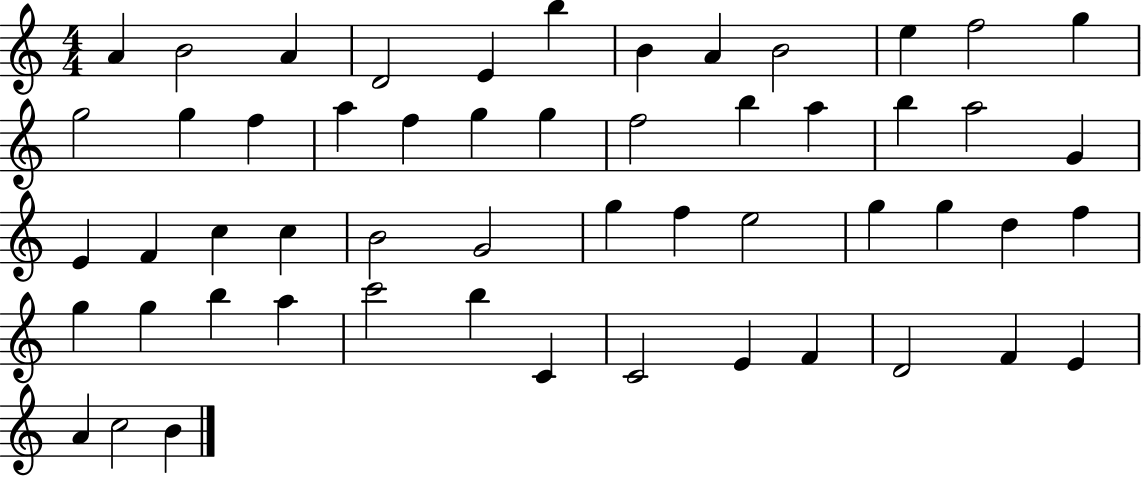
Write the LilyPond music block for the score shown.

{
  \clef treble
  \numericTimeSignature
  \time 4/4
  \key c \major
  a'4 b'2 a'4 | d'2 e'4 b''4 | b'4 a'4 b'2 | e''4 f''2 g''4 | \break g''2 g''4 f''4 | a''4 f''4 g''4 g''4 | f''2 b''4 a''4 | b''4 a''2 g'4 | \break e'4 f'4 c''4 c''4 | b'2 g'2 | g''4 f''4 e''2 | g''4 g''4 d''4 f''4 | \break g''4 g''4 b''4 a''4 | c'''2 b''4 c'4 | c'2 e'4 f'4 | d'2 f'4 e'4 | \break a'4 c''2 b'4 | \bar "|."
}